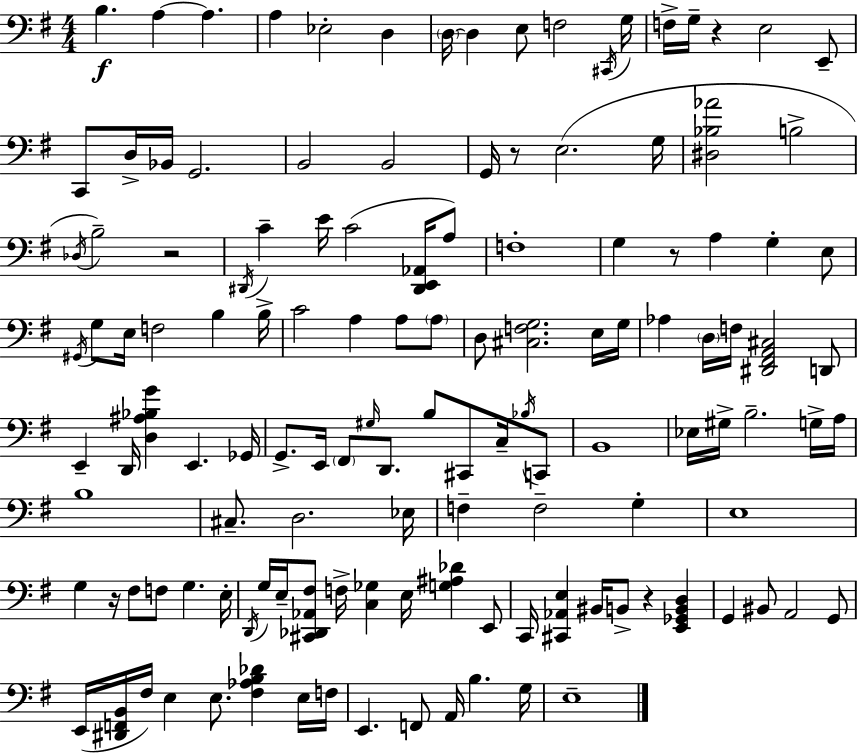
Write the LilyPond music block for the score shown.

{
  \clef bass
  \numericTimeSignature
  \time 4/4
  \key g \major
  b4.\f a4~ a4. | a4 ees2-. d4 | \parenthesize d16~ d4 e8 f2 \acciaccatura { cis,16 } g16 | f16-> g16-- r4 e2 e,8-- | \break c,8 d16-> bes,16 g,2. | b,2 b,2 | g,16 r8 e2.( g16 | <dis bes aes'>2 b2-> | \break \acciaccatura { des16 }) b2-- r2 | \acciaccatura { dis,16 } c'4-- e'16 c'2( <dis, e, aes,>16 a8) | f1-. | g4 r8 a4 g4-. e8 | \break \acciaccatura { gis,16 } g8 e16 f2 b4 b16-> | c'2 a4 a8 \parenthesize a8 | d8 <cis f g>2. e16 g16 | aes4 \parenthesize d16 f16 <dis, fis, a, cis>2 d,8 | \break e,4-- d,16 <d ais bes g'>4 e,4. ges,16 | g,8.-> e,16 \parenthesize fis,8 \grace { gis16 } d,8. b8 cis,8 c16-- \acciaccatura { bes16 } c,8 | b,1 | ees16 gis16-> b2.-- g16-> a16 | \break b1 | cis8.-- d2. ees16 | f4-- f2-- g4-. | e1 | \break g4 r16 fis8 f8 g4. e16-. | \acciaccatura { d,16 } g16 e16-- <cis, des, aes, fis>8 f16-> <c ges>4 e16 <g ais des'>4 e,8 | c,16 <cis, aes, e>4 bis,16 b,8-> r4 <e, ges, b, d>4 | g,4 bis,8 a,2 g,8 | \break e,16( <dis, f, b,>16 fis16) e4 e8. <fis aes b des'>4 e16 f16 | e,4. f,8 a,16 b4. g16 | e1-- | \bar "|."
}